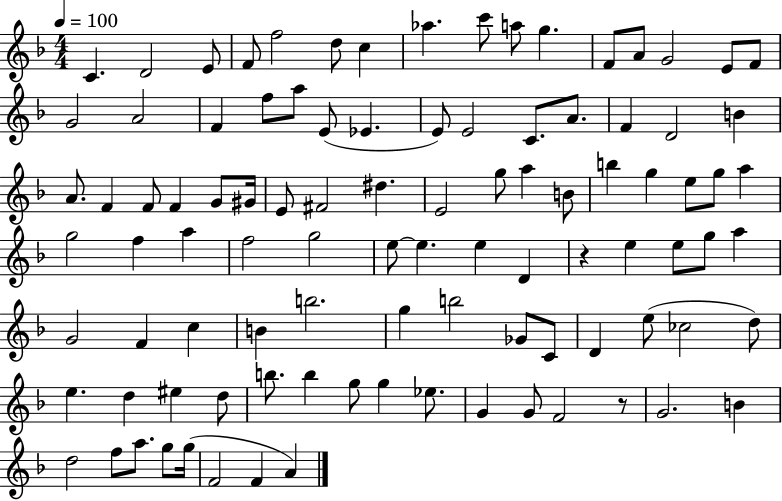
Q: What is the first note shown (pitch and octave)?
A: C4